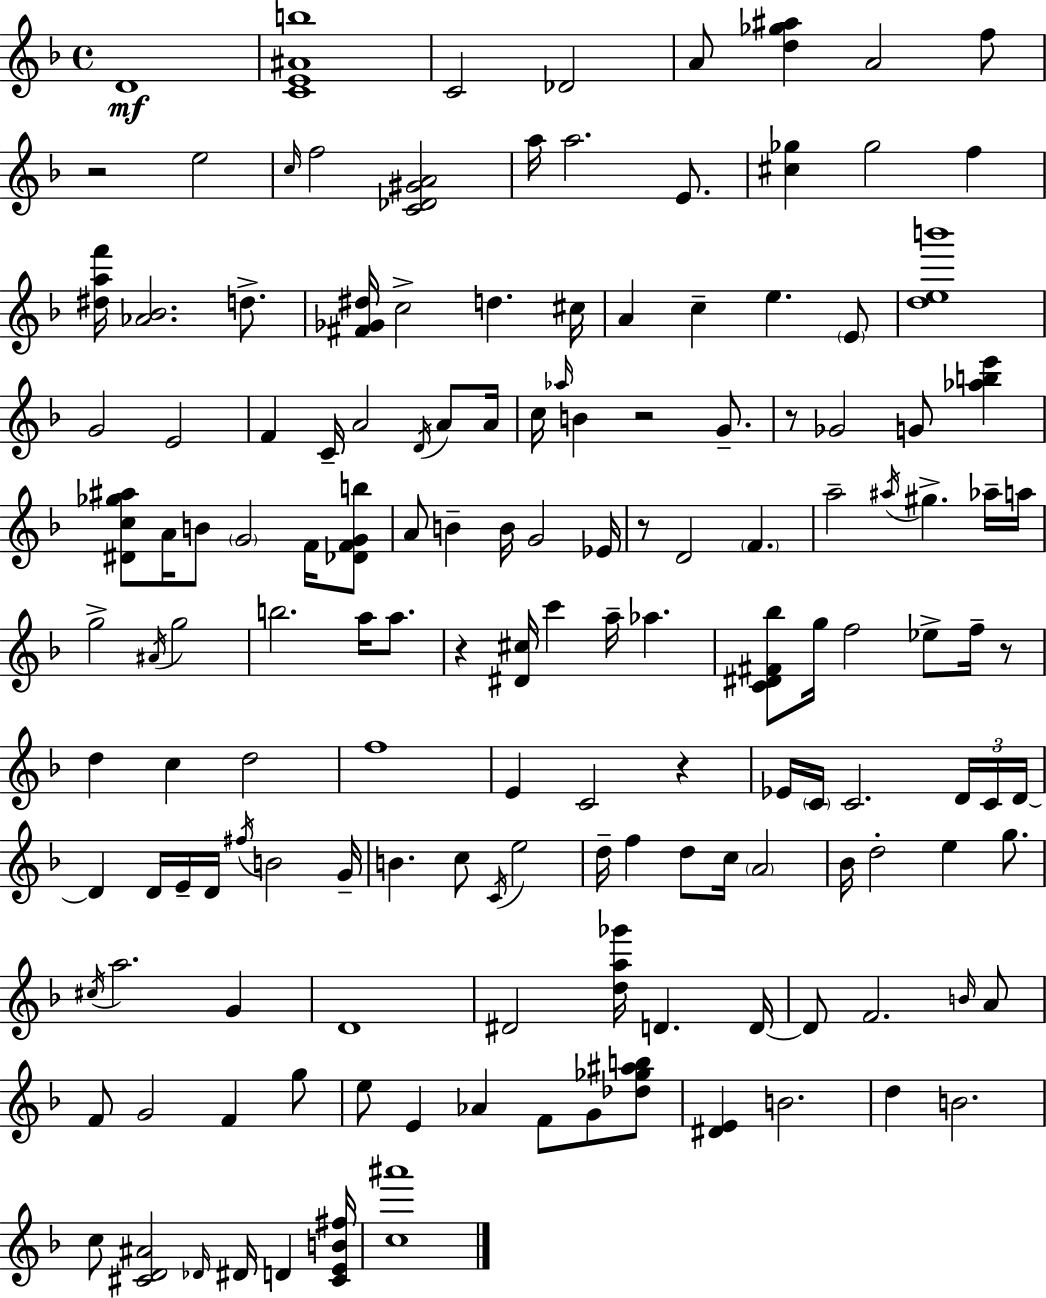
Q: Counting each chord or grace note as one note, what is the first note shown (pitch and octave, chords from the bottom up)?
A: D4